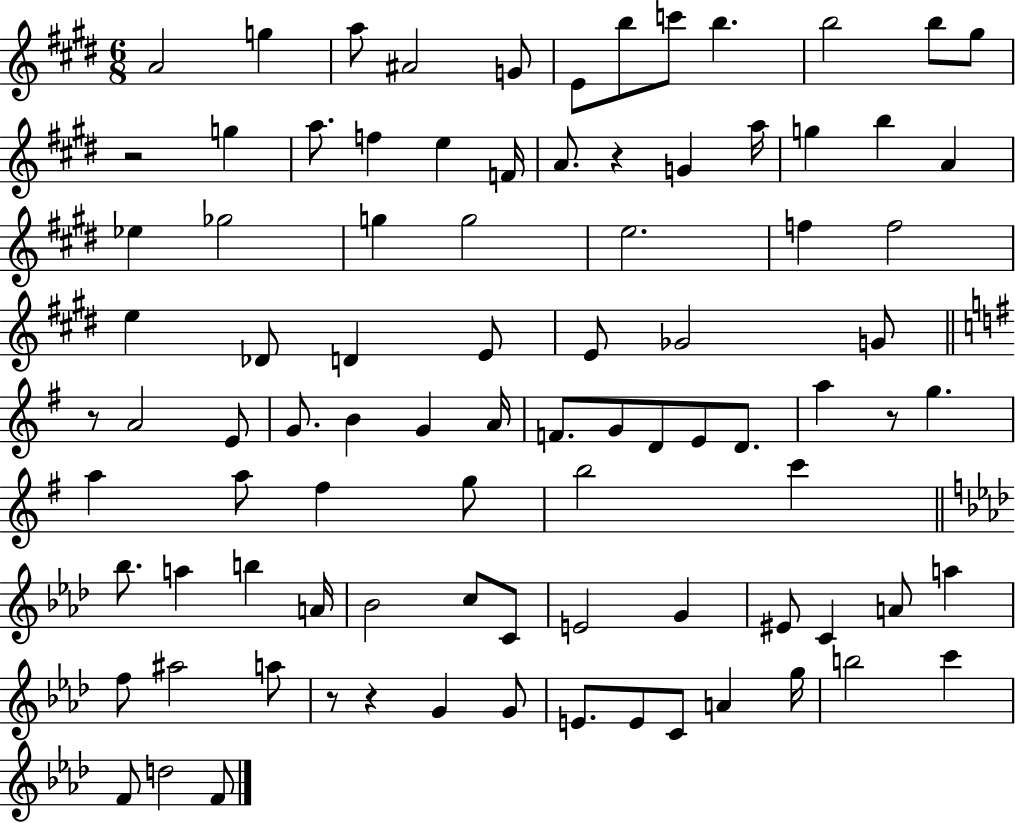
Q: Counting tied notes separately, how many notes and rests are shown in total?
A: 90